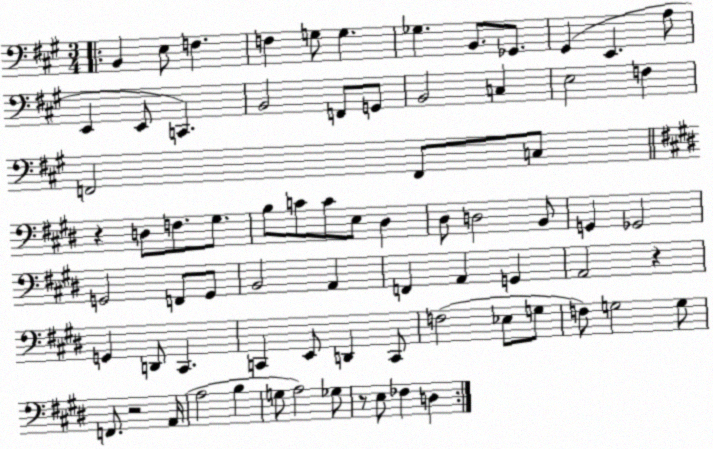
X:1
T:
M:3/4
L:1/8
K:A clef=bass
|: B,,2 E, =F,3 | =F,2 =G, =G,3 | _G,3 B,,3/2 _G,,3/2 | (G,,2 E,,3 A, |
E,,2 E,, =C,,3) | B,,4 =F,, =G,, | B,,4 =C,2 | E,4 =F,2 |
=F,,4 =F,, =C, ||
K:E clef=bass
z2 =D, =F,3/2 G,3/2 | B, =C =C E, D,2 | D, =D,4 B,, | =G,,2 _G,,4 |
=G,,4 =F,, =G,, | B,,4 A,,2 | =F,,2 A,,2 =G,,2 | A,,4 z2 |
=G,,2 =D,, C,,3 | =C,,2 E,, =D,,2 =C,, | (=F,4 _E, =G, | =F,) =G,4 =G, |
=F,,3/2 z4 (A,,/2 | A,4 B,2 | =G, A,4) _G, | z E, _F,2 =D,2 :|